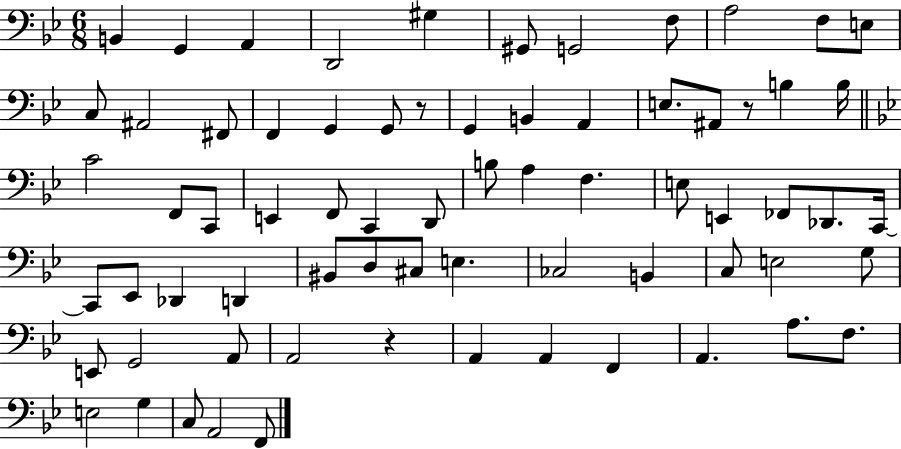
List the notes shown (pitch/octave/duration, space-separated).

B2/q G2/q A2/q D2/h G#3/q G#2/e G2/h F3/e A3/h F3/e E3/e C3/e A#2/h F#2/e F2/q G2/q G2/e R/e G2/q B2/q A2/q E3/e. A#2/e R/e B3/q B3/s C4/h F2/e C2/e E2/q F2/e C2/q D2/e B3/e A3/q F3/q. E3/e E2/q Fb2/e Db2/e. C2/s C2/e Eb2/e Db2/q D2/q B#2/e D3/e C#3/e E3/q. Cb3/h B2/q C3/e E3/h G3/e E2/e G2/h A2/e A2/h R/q A2/q A2/q F2/q A2/q. A3/e. F3/e. E3/h G3/q C3/e A2/h F2/e